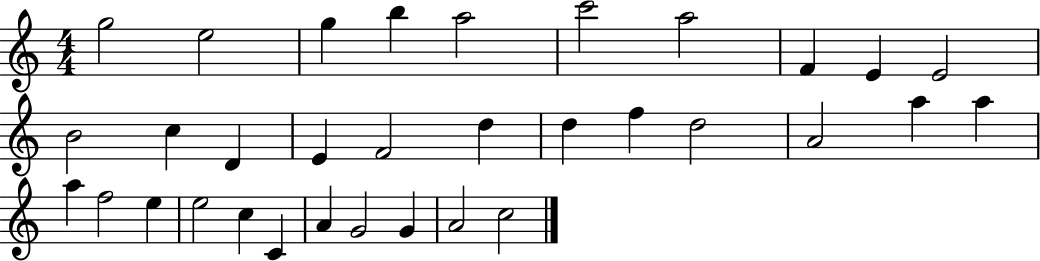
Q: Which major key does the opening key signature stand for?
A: C major